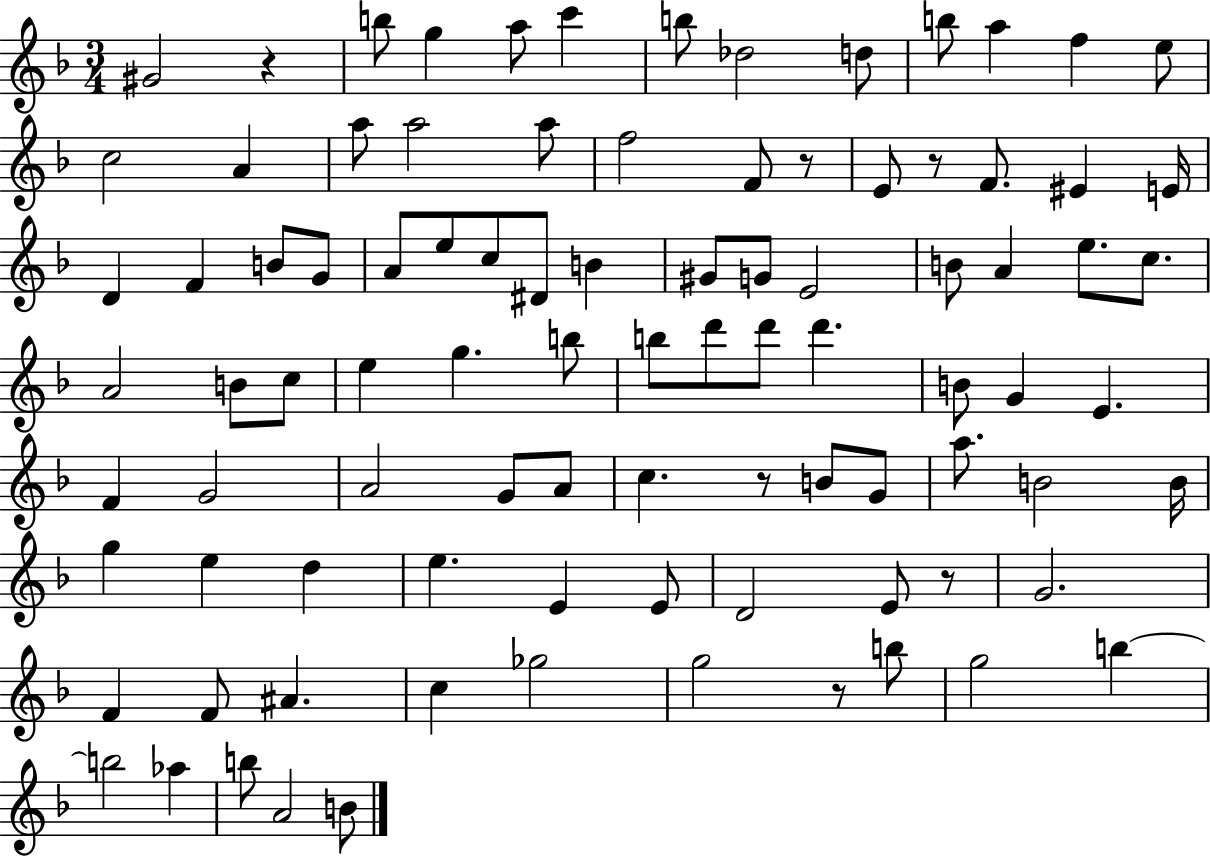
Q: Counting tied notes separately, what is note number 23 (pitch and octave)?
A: E4